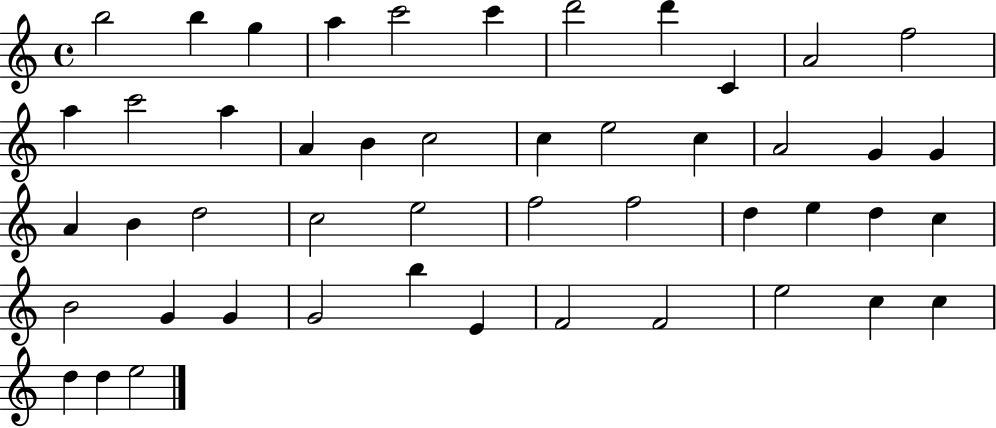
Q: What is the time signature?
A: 4/4